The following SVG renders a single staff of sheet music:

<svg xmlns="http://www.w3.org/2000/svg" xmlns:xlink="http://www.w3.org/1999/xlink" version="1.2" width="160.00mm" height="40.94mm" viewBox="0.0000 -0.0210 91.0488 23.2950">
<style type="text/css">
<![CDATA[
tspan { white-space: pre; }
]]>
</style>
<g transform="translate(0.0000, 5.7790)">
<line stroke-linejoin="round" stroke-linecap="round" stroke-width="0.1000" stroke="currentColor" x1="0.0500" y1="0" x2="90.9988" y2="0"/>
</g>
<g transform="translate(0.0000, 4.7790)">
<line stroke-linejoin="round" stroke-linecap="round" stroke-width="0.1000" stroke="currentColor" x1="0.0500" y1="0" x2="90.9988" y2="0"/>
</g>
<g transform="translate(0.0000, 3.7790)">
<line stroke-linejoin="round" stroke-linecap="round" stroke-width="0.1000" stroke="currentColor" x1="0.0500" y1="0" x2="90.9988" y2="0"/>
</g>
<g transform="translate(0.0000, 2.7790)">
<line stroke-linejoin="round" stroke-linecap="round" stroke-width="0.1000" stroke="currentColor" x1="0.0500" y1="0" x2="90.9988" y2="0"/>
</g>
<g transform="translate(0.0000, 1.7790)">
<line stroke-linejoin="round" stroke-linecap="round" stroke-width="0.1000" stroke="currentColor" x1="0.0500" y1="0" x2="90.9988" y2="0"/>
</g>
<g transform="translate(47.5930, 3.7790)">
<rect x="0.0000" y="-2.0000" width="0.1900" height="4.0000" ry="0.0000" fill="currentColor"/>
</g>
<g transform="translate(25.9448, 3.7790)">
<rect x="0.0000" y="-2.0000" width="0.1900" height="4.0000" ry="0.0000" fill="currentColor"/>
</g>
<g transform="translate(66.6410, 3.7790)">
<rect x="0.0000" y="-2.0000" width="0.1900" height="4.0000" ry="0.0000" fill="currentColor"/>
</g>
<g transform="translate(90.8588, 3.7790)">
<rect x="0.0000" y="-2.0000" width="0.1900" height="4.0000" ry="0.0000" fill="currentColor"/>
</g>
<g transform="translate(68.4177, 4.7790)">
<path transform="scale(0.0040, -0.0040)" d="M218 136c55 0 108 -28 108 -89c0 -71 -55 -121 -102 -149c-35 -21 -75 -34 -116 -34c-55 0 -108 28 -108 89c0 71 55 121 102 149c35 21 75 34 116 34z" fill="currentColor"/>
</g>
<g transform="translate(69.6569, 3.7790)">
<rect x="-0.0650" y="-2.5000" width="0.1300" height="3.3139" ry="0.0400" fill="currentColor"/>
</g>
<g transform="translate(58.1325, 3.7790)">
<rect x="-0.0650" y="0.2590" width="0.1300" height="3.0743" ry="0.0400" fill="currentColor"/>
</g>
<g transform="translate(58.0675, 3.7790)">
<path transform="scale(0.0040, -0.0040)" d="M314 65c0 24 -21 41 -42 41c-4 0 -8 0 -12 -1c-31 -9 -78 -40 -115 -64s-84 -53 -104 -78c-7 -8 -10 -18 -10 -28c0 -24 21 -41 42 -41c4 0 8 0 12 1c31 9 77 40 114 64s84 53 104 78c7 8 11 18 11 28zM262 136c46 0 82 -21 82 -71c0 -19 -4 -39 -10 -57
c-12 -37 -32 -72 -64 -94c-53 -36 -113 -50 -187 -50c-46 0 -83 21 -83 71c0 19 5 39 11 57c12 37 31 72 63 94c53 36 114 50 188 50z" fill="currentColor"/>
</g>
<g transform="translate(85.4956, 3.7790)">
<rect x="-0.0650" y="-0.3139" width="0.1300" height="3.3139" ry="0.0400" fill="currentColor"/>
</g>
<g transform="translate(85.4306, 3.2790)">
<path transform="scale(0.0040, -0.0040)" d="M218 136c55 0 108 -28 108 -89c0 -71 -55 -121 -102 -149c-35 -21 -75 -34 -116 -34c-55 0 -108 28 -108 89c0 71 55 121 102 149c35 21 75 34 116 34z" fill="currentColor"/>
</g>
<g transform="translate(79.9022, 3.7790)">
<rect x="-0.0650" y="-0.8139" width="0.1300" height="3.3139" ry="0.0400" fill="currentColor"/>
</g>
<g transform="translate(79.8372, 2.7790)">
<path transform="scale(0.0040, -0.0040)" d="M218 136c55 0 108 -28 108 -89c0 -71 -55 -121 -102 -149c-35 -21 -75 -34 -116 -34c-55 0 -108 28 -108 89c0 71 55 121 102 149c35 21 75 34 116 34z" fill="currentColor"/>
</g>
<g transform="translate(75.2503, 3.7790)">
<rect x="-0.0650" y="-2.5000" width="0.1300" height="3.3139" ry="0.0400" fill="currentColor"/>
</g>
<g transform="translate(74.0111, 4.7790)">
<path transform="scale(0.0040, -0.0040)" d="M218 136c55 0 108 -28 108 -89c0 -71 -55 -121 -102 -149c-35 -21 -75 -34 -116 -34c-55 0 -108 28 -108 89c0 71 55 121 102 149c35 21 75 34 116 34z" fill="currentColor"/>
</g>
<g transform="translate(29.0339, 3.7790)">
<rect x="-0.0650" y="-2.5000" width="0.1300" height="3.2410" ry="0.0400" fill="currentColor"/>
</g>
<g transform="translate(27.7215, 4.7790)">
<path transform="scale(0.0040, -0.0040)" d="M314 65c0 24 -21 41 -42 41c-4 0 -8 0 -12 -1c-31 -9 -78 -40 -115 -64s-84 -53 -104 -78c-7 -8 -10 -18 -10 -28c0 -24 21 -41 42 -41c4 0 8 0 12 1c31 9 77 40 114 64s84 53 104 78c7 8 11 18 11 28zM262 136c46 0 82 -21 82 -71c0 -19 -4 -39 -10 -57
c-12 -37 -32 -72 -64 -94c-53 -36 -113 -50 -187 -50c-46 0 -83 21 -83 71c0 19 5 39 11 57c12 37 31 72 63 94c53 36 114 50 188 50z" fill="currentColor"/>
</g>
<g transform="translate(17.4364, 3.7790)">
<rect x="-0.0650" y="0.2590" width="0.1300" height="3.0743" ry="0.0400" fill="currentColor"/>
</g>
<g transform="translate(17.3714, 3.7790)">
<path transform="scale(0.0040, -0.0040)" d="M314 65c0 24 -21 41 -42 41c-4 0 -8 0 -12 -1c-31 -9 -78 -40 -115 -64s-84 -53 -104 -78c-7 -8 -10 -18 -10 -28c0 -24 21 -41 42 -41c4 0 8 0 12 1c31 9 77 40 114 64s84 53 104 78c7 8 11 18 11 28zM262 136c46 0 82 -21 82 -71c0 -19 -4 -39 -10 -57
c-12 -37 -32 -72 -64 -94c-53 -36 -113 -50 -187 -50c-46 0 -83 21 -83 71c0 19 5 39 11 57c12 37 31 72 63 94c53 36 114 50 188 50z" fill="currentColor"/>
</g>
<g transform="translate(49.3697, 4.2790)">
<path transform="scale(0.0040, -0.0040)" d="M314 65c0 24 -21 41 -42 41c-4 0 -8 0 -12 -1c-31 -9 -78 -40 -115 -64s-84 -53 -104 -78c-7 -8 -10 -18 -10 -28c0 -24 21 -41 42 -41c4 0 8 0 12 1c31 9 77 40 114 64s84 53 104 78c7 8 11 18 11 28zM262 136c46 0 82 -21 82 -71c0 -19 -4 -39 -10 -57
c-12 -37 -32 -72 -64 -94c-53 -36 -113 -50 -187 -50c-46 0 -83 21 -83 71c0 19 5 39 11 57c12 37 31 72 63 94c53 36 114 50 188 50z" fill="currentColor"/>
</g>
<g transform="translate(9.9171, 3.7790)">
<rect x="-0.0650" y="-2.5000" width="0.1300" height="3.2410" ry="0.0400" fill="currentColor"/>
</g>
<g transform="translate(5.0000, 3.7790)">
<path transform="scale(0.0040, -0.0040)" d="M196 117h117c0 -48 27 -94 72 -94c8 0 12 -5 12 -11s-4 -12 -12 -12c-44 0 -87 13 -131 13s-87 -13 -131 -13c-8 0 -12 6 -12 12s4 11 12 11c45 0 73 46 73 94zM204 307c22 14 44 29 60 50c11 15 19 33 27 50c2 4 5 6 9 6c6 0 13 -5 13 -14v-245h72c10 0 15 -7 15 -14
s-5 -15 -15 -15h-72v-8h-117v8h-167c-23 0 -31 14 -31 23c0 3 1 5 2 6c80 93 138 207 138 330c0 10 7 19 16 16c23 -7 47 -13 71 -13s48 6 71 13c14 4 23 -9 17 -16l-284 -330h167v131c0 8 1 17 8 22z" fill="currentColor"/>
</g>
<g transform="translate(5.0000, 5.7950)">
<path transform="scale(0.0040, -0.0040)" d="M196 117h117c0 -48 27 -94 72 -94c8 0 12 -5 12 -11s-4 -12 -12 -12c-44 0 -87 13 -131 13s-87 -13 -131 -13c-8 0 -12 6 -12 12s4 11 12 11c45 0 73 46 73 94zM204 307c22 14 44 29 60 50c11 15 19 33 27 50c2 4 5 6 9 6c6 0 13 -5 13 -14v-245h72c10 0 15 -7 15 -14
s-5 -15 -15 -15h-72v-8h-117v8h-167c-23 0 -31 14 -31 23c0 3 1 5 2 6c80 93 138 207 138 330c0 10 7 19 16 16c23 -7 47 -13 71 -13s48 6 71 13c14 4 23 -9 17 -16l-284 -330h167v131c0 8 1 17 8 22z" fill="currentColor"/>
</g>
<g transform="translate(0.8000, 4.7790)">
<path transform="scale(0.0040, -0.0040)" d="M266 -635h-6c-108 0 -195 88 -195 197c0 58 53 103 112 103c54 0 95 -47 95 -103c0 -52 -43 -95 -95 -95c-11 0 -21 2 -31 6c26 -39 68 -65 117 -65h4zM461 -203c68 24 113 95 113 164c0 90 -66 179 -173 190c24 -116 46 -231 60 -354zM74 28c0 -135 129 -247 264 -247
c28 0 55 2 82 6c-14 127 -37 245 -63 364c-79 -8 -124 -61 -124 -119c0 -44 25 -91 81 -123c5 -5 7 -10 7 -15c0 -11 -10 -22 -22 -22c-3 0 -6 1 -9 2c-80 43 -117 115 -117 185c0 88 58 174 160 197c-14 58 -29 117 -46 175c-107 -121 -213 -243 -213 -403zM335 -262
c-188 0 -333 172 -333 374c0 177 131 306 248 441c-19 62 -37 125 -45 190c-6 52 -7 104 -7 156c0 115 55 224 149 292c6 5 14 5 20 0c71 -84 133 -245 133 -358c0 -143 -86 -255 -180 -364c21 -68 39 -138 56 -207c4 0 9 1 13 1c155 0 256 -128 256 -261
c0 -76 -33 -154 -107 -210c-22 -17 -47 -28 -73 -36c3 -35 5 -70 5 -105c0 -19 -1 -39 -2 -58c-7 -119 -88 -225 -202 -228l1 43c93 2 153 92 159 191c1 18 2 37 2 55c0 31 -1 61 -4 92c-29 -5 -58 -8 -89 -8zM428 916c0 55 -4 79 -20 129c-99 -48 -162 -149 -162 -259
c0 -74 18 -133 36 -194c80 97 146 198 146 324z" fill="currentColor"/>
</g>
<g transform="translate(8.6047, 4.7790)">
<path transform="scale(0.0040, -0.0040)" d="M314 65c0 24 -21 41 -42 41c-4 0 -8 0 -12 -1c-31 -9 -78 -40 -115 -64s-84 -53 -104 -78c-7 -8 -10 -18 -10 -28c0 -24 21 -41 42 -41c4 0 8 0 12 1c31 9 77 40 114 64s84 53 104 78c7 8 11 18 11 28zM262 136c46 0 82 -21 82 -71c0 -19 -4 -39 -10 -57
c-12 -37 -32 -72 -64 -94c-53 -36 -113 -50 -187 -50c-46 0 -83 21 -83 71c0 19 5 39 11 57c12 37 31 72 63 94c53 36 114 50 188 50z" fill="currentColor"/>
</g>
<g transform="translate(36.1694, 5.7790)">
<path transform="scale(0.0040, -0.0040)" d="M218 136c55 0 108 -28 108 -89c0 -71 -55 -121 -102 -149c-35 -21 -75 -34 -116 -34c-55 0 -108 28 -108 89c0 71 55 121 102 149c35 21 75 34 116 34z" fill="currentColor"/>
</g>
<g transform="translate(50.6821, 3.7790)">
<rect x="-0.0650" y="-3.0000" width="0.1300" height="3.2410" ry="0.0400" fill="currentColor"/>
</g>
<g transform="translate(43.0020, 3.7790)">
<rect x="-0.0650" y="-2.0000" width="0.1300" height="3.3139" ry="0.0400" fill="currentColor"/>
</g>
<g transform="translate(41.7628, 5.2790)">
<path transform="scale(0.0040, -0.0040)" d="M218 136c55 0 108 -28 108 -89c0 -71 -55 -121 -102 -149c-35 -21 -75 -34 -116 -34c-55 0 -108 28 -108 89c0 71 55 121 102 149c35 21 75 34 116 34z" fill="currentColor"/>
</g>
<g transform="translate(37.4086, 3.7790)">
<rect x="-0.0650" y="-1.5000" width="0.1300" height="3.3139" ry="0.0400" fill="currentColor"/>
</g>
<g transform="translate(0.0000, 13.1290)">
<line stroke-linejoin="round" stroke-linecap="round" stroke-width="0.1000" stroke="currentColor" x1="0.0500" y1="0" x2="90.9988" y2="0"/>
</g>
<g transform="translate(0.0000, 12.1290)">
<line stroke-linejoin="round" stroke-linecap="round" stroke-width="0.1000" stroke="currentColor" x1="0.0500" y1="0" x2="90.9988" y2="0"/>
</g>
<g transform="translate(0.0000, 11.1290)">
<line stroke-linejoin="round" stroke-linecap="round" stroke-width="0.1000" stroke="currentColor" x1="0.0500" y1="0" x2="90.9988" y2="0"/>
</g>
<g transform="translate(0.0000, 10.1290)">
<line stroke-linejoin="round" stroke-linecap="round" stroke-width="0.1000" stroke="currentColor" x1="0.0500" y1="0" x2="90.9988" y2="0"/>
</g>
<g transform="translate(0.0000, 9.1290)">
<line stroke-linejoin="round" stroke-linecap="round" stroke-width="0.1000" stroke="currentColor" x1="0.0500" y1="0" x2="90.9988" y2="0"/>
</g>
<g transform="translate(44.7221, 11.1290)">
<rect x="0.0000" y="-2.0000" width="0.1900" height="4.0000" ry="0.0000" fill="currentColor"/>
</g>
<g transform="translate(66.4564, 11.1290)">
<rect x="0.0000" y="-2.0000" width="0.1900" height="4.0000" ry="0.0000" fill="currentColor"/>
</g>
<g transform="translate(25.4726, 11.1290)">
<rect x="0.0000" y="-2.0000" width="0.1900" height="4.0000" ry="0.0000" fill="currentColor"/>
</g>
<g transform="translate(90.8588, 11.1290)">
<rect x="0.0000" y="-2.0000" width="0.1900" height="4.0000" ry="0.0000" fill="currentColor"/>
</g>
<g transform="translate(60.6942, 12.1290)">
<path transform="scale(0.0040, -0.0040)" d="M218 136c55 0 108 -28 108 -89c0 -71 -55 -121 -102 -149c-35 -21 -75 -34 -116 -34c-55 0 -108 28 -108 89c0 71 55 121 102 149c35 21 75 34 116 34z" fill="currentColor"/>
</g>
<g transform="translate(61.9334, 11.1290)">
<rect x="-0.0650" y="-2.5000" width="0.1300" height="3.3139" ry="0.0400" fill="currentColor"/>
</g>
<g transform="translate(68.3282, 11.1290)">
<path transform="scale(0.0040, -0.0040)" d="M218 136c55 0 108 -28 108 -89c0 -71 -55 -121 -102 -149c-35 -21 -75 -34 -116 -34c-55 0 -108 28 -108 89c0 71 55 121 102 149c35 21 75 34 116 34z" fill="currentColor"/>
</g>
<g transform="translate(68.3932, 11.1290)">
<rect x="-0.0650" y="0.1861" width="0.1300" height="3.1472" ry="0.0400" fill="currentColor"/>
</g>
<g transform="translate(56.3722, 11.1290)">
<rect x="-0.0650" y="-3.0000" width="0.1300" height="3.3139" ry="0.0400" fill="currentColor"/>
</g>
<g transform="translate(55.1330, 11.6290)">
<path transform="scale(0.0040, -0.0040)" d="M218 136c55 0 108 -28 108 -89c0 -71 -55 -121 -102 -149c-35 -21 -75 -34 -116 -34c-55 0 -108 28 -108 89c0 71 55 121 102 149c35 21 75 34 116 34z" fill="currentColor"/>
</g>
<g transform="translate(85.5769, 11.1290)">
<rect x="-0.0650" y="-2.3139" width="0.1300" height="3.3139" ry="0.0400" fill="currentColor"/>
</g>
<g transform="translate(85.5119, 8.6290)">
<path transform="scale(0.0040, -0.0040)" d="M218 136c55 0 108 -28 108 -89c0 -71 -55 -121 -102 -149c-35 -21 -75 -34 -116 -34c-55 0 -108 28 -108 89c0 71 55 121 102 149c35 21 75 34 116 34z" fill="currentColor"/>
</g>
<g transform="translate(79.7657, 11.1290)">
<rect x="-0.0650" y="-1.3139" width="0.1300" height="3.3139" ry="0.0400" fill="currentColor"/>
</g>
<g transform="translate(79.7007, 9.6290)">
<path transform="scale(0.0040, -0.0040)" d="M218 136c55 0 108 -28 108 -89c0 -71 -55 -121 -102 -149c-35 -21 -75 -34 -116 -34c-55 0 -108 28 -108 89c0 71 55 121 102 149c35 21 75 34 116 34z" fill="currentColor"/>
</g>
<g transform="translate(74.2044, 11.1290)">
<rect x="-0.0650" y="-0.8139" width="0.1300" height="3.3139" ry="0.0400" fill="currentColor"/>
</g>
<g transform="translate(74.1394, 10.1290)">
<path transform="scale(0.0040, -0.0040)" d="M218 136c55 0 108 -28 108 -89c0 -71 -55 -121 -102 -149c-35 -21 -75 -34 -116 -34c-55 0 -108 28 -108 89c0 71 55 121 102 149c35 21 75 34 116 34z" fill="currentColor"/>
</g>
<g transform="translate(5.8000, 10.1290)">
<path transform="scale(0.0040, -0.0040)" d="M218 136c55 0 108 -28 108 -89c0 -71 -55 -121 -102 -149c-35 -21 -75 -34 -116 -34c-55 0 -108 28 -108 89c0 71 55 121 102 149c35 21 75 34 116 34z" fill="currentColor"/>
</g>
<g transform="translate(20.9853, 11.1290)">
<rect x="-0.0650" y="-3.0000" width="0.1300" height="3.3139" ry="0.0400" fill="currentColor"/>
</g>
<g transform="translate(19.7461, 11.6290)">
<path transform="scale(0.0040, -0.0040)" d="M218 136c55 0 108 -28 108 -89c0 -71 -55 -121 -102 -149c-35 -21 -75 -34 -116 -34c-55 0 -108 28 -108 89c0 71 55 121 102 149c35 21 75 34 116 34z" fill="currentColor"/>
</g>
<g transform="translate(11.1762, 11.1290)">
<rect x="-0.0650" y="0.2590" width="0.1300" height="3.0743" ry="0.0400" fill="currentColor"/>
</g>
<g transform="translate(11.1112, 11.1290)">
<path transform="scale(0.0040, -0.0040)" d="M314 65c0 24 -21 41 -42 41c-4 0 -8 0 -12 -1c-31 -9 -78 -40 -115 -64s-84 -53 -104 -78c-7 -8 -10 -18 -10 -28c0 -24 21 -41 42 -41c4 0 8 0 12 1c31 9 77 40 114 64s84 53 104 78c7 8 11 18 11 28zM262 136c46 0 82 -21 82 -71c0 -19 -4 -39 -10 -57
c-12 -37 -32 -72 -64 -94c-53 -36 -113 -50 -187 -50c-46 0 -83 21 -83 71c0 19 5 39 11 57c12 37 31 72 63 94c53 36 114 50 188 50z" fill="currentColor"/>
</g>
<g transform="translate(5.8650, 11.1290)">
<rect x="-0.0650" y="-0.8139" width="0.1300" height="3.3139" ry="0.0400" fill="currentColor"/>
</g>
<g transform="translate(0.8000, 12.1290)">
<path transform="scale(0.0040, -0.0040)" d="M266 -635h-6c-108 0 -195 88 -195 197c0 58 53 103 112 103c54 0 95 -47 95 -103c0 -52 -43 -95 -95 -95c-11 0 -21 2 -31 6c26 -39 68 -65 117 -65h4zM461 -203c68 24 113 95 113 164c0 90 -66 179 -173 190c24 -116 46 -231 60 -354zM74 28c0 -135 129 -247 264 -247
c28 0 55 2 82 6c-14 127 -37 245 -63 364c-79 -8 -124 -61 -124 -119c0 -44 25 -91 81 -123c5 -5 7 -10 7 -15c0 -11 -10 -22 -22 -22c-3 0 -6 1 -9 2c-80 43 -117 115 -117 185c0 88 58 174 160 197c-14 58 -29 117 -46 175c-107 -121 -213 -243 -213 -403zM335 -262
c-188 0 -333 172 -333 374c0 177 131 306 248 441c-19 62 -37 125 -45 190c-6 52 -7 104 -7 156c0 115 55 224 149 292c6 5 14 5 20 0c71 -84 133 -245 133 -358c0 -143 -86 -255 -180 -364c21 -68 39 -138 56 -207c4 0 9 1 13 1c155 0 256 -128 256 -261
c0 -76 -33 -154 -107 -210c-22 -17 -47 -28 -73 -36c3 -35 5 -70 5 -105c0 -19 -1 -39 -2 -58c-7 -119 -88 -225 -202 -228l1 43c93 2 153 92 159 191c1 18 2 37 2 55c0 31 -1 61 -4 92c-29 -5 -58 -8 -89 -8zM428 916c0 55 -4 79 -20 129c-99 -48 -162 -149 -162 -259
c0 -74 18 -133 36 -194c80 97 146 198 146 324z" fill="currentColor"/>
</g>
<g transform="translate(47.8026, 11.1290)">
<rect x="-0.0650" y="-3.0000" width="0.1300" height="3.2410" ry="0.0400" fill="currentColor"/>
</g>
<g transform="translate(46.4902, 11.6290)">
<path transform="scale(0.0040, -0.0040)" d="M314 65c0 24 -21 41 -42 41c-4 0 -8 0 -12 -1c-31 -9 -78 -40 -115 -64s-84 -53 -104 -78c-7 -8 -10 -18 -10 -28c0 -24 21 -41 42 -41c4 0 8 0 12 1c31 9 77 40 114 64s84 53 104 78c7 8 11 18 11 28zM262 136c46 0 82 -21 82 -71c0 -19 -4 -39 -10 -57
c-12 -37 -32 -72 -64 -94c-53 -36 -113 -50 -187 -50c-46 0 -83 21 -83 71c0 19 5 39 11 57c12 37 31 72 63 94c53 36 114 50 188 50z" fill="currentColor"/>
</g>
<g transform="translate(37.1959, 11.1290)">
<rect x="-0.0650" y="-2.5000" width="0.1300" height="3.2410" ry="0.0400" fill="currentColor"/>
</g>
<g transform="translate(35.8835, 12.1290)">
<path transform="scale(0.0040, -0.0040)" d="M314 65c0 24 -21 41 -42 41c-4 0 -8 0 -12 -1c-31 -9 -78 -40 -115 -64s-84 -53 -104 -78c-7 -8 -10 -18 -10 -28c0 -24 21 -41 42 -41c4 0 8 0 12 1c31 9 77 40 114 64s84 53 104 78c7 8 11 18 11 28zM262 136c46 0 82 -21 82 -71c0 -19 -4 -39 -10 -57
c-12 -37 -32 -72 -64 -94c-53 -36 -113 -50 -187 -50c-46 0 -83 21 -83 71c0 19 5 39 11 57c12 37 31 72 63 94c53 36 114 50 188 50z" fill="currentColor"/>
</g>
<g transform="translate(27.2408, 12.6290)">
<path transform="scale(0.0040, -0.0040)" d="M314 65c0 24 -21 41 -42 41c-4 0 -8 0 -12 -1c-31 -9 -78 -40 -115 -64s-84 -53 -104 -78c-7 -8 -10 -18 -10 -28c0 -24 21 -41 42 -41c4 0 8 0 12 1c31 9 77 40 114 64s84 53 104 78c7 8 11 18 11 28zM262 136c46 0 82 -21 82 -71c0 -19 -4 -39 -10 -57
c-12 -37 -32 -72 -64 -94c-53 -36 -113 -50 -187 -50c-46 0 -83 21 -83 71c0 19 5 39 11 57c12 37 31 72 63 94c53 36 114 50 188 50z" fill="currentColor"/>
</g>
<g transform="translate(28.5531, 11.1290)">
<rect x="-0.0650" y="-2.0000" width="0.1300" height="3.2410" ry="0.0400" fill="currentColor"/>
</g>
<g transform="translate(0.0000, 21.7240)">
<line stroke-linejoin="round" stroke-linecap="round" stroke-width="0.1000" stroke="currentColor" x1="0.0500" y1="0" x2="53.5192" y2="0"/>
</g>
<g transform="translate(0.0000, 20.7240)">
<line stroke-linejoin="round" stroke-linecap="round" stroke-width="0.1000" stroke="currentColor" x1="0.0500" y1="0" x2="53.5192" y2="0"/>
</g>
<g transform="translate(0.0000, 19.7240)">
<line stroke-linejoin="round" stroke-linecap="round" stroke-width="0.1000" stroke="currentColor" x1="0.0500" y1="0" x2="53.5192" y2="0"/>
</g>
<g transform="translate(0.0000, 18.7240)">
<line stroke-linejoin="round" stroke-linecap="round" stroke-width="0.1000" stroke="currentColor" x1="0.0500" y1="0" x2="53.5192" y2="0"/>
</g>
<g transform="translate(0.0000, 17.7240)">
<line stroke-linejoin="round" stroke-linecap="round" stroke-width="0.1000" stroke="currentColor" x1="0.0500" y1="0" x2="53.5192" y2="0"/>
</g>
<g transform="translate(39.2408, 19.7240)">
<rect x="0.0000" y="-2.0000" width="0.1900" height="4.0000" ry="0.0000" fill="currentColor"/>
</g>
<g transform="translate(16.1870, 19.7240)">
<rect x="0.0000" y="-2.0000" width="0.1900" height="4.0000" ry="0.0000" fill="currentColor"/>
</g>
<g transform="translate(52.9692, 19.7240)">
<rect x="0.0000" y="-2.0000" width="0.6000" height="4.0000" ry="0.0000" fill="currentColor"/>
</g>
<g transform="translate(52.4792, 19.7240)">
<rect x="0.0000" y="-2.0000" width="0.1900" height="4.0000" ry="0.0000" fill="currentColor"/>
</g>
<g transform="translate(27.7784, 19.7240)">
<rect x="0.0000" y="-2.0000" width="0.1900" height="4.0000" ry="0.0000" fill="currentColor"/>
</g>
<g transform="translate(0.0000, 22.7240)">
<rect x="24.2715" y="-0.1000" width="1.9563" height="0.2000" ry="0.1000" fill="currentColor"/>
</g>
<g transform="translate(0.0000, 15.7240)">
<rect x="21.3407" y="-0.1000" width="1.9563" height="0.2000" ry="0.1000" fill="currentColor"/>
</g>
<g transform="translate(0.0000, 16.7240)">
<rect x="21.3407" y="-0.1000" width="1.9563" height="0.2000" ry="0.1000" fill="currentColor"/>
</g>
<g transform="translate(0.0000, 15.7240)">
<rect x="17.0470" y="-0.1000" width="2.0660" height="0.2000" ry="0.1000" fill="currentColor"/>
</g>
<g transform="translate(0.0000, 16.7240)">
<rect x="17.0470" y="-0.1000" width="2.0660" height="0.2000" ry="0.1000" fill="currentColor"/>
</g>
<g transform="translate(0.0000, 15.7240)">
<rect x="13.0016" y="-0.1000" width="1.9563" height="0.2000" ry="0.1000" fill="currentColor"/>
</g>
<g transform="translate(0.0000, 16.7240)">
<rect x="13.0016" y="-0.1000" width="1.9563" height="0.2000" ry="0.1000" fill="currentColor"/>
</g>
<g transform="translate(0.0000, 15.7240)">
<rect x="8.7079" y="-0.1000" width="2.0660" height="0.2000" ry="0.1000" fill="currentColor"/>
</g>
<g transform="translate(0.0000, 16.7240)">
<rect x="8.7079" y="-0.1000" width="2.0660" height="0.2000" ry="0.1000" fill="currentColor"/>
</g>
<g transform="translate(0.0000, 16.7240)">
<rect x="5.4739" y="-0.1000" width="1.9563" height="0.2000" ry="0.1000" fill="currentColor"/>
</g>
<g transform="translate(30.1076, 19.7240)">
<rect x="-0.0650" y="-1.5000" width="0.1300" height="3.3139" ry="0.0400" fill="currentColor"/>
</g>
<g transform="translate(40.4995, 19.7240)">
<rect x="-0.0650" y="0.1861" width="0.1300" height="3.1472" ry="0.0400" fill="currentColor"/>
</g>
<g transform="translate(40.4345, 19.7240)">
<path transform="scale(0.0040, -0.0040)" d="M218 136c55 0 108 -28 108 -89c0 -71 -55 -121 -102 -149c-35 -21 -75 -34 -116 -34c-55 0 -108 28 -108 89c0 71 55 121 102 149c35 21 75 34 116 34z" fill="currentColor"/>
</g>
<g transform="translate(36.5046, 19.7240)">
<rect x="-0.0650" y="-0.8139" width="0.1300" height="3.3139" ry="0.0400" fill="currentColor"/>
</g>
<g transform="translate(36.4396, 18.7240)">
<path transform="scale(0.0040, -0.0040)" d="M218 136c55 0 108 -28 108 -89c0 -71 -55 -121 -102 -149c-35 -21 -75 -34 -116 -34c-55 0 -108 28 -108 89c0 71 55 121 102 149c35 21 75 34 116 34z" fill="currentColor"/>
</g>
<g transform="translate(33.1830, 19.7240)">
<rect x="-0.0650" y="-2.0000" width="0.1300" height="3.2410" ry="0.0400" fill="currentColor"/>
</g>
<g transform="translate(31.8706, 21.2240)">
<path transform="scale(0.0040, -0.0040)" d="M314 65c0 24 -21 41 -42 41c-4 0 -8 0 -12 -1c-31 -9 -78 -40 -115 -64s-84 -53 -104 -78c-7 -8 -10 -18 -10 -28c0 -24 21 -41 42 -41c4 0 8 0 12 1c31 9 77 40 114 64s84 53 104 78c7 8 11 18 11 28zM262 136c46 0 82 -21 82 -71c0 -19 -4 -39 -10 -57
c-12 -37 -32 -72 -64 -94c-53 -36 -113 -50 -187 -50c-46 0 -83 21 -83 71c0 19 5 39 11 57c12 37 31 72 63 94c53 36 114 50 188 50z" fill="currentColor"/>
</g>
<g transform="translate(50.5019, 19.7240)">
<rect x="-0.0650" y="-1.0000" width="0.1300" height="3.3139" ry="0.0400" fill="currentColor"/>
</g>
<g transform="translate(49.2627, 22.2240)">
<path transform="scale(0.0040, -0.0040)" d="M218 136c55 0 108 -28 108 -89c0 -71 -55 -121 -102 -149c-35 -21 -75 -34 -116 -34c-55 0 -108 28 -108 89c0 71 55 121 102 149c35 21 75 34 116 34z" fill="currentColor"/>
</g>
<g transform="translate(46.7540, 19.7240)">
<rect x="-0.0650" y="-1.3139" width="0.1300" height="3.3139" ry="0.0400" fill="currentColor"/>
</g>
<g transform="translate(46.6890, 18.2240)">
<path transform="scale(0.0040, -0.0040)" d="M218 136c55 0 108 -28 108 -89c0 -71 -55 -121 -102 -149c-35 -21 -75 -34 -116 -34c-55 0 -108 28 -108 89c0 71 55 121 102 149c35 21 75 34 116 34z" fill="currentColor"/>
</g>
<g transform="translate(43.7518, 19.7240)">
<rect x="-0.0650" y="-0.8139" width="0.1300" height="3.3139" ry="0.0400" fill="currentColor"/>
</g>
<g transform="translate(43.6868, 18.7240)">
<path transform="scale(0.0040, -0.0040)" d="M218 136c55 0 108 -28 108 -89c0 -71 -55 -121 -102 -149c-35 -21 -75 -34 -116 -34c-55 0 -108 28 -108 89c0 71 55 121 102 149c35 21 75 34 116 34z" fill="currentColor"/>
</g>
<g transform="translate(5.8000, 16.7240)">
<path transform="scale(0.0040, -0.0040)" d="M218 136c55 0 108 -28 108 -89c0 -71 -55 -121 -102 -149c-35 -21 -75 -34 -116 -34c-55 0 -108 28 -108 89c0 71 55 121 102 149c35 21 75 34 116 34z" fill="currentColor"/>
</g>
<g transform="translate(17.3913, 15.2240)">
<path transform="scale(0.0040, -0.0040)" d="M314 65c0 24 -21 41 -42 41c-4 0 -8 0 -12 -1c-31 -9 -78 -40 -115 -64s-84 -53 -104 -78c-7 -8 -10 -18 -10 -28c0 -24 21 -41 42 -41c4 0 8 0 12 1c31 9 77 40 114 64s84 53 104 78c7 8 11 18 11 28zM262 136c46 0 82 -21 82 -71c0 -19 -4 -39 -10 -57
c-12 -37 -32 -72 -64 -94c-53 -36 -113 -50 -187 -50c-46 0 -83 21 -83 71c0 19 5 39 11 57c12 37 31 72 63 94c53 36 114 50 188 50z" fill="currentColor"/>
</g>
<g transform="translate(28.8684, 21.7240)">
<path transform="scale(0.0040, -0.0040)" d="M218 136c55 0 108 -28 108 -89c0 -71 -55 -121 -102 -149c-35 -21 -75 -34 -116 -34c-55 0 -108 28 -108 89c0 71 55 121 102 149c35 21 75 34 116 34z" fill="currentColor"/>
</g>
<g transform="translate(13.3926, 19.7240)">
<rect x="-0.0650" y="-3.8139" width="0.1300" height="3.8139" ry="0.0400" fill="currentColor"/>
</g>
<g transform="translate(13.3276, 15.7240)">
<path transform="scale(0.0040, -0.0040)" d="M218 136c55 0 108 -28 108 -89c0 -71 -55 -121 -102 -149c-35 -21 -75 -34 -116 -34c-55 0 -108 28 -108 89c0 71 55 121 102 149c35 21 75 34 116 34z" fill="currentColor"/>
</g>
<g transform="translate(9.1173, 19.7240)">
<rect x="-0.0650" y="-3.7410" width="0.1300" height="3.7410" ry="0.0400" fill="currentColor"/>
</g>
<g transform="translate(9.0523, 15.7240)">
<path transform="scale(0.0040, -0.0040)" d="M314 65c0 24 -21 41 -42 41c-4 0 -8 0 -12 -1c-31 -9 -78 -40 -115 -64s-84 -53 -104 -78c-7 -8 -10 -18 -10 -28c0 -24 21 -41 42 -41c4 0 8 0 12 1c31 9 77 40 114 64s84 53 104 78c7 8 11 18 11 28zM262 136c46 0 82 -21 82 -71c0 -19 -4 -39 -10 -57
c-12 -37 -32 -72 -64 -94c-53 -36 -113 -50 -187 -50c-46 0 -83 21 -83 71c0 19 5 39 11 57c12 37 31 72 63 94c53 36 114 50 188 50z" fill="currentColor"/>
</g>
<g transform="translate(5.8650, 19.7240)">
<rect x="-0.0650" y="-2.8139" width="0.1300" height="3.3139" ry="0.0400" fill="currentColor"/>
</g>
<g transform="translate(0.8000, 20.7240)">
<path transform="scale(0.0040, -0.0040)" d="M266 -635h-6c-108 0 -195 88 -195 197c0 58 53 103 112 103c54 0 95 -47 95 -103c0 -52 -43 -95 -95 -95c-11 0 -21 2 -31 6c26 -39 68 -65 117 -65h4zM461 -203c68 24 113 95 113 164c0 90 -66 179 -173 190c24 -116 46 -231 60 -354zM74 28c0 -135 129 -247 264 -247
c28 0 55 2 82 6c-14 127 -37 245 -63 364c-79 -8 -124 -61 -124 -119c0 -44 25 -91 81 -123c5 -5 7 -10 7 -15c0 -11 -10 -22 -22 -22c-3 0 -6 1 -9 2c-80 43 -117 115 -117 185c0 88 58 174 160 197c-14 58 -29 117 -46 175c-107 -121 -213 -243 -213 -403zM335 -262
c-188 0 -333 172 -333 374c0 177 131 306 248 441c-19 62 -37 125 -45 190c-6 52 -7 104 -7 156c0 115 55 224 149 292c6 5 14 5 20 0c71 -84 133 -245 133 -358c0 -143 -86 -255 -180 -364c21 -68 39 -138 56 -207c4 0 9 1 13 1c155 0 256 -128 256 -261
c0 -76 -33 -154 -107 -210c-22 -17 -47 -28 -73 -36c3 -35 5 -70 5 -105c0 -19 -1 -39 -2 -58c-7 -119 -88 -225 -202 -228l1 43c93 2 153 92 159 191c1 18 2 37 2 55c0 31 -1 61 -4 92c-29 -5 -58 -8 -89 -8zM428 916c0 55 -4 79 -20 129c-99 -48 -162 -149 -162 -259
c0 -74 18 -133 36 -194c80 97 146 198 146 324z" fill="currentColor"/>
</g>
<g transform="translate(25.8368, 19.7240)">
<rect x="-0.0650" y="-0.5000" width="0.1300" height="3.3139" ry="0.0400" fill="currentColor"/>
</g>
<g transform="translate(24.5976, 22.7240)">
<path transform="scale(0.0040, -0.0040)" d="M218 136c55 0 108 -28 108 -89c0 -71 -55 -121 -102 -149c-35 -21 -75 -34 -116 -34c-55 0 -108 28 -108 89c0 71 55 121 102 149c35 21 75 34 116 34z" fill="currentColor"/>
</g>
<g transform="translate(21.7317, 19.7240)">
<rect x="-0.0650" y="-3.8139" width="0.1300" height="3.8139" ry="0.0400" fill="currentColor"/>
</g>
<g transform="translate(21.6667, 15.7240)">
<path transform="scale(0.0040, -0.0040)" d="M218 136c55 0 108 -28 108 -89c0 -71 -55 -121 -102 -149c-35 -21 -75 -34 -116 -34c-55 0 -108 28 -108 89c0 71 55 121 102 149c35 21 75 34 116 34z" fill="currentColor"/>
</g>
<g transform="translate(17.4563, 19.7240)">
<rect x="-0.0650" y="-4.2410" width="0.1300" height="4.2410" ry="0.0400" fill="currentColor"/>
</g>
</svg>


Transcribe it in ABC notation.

X:1
T:
M:4/4
L:1/8
K:C
G4 B4 | G4 E2 F2 | A4 B4 | G2 G2 d2 c2 |
d2 B4 A2 | F4 G4 | A4 A2 G2 | B2 d2 e2 g2 |
a2 c'4 c'2 | d'4 c'2 C2 | E2 F4 d2 | B2 d2 e2 D2 |]